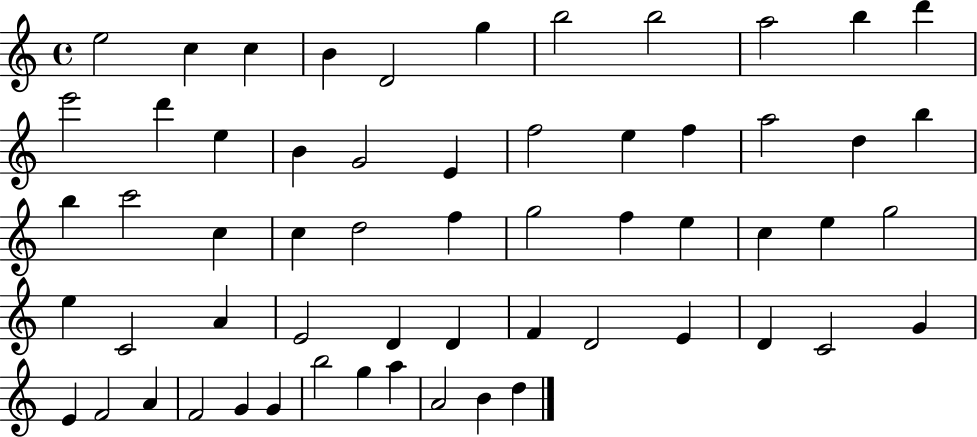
{
  \clef treble
  \time 4/4
  \defaultTimeSignature
  \key c \major
  e''2 c''4 c''4 | b'4 d'2 g''4 | b''2 b''2 | a''2 b''4 d'''4 | \break e'''2 d'''4 e''4 | b'4 g'2 e'4 | f''2 e''4 f''4 | a''2 d''4 b''4 | \break b''4 c'''2 c''4 | c''4 d''2 f''4 | g''2 f''4 e''4 | c''4 e''4 g''2 | \break e''4 c'2 a'4 | e'2 d'4 d'4 | f'4 d'2 e'4 | d'4 c'2 g'4 | \break e'4 f'2 a'4 | f'2 g'4 g'4 | b''2 g''4 a''4 | a'2 b'4 d''4 | \break \bar "|."
}